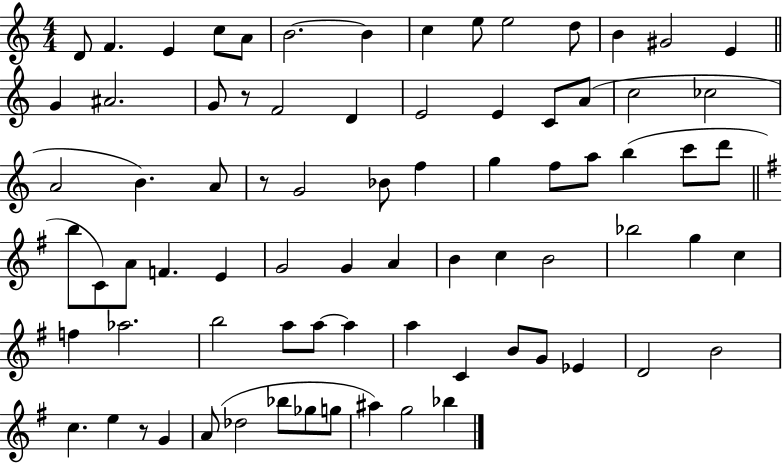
X:1
T:
M:4/4
L:1/8
K:C
D F3 E2 c A | B6- B2 | c2 e e4 d | B2 ^G4 E2 ||
K:C
G2 ^A6 | G z F4 D2 | E4 E2 C (A | c4 _c4 |
A4 B3) A | z G4 _B f2 | g2 f a (b2 c' d' ||
K:G
b C) A =F3 E2 | G4 G2 A2 | B2 c2 B4 | _b4 g2 c2 |
=f2 _a6 | b4 a a- a2 | a2 C2 B G _E2 | D4 B4 |
c3 e2 z G2 | (A _d4 _b _g =g | ^a2) g4 _b2 |]